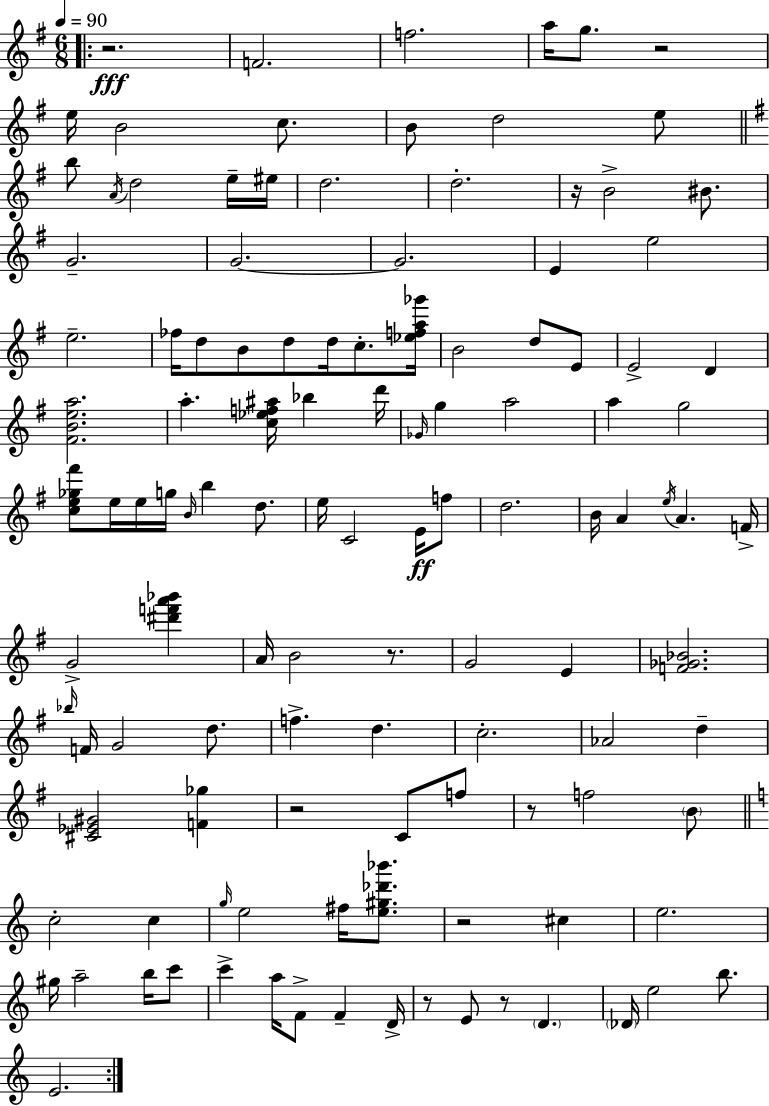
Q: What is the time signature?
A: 6/8